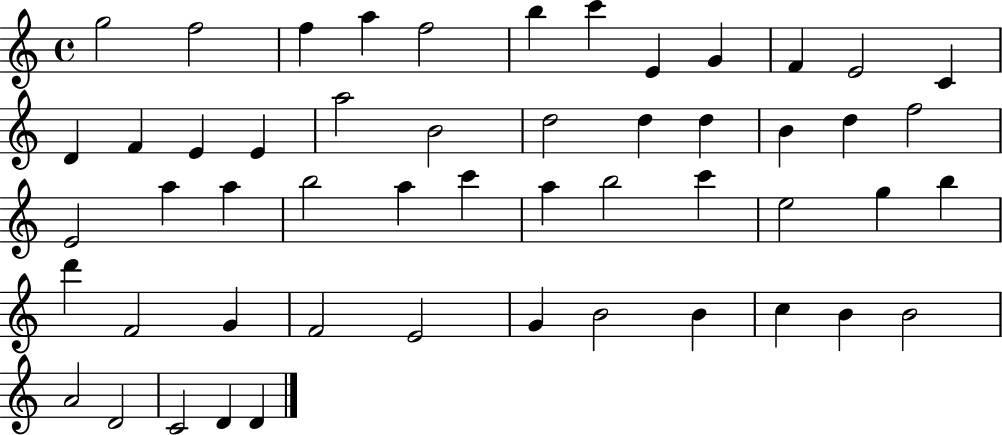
G5/h F5/h F5/q A5/q F5/h B5/q C6/q E4/q G4/q F4/q E4/h C4/q D4/q F4/q E4/q E4/q A5/h B4/h D5/h D5/q D5/q B4/q D5/q F5/h E4/h A5/q A5/q B5/h A5/q C6/q A5/q B5/h C6/q E5/h G5/q B5/q D6/q F4/h G4/q F4/h E4/h G4/q B4/h B4/q C5/q B4/q B4/h A4/h D4/h C4/h D4/q D4/q